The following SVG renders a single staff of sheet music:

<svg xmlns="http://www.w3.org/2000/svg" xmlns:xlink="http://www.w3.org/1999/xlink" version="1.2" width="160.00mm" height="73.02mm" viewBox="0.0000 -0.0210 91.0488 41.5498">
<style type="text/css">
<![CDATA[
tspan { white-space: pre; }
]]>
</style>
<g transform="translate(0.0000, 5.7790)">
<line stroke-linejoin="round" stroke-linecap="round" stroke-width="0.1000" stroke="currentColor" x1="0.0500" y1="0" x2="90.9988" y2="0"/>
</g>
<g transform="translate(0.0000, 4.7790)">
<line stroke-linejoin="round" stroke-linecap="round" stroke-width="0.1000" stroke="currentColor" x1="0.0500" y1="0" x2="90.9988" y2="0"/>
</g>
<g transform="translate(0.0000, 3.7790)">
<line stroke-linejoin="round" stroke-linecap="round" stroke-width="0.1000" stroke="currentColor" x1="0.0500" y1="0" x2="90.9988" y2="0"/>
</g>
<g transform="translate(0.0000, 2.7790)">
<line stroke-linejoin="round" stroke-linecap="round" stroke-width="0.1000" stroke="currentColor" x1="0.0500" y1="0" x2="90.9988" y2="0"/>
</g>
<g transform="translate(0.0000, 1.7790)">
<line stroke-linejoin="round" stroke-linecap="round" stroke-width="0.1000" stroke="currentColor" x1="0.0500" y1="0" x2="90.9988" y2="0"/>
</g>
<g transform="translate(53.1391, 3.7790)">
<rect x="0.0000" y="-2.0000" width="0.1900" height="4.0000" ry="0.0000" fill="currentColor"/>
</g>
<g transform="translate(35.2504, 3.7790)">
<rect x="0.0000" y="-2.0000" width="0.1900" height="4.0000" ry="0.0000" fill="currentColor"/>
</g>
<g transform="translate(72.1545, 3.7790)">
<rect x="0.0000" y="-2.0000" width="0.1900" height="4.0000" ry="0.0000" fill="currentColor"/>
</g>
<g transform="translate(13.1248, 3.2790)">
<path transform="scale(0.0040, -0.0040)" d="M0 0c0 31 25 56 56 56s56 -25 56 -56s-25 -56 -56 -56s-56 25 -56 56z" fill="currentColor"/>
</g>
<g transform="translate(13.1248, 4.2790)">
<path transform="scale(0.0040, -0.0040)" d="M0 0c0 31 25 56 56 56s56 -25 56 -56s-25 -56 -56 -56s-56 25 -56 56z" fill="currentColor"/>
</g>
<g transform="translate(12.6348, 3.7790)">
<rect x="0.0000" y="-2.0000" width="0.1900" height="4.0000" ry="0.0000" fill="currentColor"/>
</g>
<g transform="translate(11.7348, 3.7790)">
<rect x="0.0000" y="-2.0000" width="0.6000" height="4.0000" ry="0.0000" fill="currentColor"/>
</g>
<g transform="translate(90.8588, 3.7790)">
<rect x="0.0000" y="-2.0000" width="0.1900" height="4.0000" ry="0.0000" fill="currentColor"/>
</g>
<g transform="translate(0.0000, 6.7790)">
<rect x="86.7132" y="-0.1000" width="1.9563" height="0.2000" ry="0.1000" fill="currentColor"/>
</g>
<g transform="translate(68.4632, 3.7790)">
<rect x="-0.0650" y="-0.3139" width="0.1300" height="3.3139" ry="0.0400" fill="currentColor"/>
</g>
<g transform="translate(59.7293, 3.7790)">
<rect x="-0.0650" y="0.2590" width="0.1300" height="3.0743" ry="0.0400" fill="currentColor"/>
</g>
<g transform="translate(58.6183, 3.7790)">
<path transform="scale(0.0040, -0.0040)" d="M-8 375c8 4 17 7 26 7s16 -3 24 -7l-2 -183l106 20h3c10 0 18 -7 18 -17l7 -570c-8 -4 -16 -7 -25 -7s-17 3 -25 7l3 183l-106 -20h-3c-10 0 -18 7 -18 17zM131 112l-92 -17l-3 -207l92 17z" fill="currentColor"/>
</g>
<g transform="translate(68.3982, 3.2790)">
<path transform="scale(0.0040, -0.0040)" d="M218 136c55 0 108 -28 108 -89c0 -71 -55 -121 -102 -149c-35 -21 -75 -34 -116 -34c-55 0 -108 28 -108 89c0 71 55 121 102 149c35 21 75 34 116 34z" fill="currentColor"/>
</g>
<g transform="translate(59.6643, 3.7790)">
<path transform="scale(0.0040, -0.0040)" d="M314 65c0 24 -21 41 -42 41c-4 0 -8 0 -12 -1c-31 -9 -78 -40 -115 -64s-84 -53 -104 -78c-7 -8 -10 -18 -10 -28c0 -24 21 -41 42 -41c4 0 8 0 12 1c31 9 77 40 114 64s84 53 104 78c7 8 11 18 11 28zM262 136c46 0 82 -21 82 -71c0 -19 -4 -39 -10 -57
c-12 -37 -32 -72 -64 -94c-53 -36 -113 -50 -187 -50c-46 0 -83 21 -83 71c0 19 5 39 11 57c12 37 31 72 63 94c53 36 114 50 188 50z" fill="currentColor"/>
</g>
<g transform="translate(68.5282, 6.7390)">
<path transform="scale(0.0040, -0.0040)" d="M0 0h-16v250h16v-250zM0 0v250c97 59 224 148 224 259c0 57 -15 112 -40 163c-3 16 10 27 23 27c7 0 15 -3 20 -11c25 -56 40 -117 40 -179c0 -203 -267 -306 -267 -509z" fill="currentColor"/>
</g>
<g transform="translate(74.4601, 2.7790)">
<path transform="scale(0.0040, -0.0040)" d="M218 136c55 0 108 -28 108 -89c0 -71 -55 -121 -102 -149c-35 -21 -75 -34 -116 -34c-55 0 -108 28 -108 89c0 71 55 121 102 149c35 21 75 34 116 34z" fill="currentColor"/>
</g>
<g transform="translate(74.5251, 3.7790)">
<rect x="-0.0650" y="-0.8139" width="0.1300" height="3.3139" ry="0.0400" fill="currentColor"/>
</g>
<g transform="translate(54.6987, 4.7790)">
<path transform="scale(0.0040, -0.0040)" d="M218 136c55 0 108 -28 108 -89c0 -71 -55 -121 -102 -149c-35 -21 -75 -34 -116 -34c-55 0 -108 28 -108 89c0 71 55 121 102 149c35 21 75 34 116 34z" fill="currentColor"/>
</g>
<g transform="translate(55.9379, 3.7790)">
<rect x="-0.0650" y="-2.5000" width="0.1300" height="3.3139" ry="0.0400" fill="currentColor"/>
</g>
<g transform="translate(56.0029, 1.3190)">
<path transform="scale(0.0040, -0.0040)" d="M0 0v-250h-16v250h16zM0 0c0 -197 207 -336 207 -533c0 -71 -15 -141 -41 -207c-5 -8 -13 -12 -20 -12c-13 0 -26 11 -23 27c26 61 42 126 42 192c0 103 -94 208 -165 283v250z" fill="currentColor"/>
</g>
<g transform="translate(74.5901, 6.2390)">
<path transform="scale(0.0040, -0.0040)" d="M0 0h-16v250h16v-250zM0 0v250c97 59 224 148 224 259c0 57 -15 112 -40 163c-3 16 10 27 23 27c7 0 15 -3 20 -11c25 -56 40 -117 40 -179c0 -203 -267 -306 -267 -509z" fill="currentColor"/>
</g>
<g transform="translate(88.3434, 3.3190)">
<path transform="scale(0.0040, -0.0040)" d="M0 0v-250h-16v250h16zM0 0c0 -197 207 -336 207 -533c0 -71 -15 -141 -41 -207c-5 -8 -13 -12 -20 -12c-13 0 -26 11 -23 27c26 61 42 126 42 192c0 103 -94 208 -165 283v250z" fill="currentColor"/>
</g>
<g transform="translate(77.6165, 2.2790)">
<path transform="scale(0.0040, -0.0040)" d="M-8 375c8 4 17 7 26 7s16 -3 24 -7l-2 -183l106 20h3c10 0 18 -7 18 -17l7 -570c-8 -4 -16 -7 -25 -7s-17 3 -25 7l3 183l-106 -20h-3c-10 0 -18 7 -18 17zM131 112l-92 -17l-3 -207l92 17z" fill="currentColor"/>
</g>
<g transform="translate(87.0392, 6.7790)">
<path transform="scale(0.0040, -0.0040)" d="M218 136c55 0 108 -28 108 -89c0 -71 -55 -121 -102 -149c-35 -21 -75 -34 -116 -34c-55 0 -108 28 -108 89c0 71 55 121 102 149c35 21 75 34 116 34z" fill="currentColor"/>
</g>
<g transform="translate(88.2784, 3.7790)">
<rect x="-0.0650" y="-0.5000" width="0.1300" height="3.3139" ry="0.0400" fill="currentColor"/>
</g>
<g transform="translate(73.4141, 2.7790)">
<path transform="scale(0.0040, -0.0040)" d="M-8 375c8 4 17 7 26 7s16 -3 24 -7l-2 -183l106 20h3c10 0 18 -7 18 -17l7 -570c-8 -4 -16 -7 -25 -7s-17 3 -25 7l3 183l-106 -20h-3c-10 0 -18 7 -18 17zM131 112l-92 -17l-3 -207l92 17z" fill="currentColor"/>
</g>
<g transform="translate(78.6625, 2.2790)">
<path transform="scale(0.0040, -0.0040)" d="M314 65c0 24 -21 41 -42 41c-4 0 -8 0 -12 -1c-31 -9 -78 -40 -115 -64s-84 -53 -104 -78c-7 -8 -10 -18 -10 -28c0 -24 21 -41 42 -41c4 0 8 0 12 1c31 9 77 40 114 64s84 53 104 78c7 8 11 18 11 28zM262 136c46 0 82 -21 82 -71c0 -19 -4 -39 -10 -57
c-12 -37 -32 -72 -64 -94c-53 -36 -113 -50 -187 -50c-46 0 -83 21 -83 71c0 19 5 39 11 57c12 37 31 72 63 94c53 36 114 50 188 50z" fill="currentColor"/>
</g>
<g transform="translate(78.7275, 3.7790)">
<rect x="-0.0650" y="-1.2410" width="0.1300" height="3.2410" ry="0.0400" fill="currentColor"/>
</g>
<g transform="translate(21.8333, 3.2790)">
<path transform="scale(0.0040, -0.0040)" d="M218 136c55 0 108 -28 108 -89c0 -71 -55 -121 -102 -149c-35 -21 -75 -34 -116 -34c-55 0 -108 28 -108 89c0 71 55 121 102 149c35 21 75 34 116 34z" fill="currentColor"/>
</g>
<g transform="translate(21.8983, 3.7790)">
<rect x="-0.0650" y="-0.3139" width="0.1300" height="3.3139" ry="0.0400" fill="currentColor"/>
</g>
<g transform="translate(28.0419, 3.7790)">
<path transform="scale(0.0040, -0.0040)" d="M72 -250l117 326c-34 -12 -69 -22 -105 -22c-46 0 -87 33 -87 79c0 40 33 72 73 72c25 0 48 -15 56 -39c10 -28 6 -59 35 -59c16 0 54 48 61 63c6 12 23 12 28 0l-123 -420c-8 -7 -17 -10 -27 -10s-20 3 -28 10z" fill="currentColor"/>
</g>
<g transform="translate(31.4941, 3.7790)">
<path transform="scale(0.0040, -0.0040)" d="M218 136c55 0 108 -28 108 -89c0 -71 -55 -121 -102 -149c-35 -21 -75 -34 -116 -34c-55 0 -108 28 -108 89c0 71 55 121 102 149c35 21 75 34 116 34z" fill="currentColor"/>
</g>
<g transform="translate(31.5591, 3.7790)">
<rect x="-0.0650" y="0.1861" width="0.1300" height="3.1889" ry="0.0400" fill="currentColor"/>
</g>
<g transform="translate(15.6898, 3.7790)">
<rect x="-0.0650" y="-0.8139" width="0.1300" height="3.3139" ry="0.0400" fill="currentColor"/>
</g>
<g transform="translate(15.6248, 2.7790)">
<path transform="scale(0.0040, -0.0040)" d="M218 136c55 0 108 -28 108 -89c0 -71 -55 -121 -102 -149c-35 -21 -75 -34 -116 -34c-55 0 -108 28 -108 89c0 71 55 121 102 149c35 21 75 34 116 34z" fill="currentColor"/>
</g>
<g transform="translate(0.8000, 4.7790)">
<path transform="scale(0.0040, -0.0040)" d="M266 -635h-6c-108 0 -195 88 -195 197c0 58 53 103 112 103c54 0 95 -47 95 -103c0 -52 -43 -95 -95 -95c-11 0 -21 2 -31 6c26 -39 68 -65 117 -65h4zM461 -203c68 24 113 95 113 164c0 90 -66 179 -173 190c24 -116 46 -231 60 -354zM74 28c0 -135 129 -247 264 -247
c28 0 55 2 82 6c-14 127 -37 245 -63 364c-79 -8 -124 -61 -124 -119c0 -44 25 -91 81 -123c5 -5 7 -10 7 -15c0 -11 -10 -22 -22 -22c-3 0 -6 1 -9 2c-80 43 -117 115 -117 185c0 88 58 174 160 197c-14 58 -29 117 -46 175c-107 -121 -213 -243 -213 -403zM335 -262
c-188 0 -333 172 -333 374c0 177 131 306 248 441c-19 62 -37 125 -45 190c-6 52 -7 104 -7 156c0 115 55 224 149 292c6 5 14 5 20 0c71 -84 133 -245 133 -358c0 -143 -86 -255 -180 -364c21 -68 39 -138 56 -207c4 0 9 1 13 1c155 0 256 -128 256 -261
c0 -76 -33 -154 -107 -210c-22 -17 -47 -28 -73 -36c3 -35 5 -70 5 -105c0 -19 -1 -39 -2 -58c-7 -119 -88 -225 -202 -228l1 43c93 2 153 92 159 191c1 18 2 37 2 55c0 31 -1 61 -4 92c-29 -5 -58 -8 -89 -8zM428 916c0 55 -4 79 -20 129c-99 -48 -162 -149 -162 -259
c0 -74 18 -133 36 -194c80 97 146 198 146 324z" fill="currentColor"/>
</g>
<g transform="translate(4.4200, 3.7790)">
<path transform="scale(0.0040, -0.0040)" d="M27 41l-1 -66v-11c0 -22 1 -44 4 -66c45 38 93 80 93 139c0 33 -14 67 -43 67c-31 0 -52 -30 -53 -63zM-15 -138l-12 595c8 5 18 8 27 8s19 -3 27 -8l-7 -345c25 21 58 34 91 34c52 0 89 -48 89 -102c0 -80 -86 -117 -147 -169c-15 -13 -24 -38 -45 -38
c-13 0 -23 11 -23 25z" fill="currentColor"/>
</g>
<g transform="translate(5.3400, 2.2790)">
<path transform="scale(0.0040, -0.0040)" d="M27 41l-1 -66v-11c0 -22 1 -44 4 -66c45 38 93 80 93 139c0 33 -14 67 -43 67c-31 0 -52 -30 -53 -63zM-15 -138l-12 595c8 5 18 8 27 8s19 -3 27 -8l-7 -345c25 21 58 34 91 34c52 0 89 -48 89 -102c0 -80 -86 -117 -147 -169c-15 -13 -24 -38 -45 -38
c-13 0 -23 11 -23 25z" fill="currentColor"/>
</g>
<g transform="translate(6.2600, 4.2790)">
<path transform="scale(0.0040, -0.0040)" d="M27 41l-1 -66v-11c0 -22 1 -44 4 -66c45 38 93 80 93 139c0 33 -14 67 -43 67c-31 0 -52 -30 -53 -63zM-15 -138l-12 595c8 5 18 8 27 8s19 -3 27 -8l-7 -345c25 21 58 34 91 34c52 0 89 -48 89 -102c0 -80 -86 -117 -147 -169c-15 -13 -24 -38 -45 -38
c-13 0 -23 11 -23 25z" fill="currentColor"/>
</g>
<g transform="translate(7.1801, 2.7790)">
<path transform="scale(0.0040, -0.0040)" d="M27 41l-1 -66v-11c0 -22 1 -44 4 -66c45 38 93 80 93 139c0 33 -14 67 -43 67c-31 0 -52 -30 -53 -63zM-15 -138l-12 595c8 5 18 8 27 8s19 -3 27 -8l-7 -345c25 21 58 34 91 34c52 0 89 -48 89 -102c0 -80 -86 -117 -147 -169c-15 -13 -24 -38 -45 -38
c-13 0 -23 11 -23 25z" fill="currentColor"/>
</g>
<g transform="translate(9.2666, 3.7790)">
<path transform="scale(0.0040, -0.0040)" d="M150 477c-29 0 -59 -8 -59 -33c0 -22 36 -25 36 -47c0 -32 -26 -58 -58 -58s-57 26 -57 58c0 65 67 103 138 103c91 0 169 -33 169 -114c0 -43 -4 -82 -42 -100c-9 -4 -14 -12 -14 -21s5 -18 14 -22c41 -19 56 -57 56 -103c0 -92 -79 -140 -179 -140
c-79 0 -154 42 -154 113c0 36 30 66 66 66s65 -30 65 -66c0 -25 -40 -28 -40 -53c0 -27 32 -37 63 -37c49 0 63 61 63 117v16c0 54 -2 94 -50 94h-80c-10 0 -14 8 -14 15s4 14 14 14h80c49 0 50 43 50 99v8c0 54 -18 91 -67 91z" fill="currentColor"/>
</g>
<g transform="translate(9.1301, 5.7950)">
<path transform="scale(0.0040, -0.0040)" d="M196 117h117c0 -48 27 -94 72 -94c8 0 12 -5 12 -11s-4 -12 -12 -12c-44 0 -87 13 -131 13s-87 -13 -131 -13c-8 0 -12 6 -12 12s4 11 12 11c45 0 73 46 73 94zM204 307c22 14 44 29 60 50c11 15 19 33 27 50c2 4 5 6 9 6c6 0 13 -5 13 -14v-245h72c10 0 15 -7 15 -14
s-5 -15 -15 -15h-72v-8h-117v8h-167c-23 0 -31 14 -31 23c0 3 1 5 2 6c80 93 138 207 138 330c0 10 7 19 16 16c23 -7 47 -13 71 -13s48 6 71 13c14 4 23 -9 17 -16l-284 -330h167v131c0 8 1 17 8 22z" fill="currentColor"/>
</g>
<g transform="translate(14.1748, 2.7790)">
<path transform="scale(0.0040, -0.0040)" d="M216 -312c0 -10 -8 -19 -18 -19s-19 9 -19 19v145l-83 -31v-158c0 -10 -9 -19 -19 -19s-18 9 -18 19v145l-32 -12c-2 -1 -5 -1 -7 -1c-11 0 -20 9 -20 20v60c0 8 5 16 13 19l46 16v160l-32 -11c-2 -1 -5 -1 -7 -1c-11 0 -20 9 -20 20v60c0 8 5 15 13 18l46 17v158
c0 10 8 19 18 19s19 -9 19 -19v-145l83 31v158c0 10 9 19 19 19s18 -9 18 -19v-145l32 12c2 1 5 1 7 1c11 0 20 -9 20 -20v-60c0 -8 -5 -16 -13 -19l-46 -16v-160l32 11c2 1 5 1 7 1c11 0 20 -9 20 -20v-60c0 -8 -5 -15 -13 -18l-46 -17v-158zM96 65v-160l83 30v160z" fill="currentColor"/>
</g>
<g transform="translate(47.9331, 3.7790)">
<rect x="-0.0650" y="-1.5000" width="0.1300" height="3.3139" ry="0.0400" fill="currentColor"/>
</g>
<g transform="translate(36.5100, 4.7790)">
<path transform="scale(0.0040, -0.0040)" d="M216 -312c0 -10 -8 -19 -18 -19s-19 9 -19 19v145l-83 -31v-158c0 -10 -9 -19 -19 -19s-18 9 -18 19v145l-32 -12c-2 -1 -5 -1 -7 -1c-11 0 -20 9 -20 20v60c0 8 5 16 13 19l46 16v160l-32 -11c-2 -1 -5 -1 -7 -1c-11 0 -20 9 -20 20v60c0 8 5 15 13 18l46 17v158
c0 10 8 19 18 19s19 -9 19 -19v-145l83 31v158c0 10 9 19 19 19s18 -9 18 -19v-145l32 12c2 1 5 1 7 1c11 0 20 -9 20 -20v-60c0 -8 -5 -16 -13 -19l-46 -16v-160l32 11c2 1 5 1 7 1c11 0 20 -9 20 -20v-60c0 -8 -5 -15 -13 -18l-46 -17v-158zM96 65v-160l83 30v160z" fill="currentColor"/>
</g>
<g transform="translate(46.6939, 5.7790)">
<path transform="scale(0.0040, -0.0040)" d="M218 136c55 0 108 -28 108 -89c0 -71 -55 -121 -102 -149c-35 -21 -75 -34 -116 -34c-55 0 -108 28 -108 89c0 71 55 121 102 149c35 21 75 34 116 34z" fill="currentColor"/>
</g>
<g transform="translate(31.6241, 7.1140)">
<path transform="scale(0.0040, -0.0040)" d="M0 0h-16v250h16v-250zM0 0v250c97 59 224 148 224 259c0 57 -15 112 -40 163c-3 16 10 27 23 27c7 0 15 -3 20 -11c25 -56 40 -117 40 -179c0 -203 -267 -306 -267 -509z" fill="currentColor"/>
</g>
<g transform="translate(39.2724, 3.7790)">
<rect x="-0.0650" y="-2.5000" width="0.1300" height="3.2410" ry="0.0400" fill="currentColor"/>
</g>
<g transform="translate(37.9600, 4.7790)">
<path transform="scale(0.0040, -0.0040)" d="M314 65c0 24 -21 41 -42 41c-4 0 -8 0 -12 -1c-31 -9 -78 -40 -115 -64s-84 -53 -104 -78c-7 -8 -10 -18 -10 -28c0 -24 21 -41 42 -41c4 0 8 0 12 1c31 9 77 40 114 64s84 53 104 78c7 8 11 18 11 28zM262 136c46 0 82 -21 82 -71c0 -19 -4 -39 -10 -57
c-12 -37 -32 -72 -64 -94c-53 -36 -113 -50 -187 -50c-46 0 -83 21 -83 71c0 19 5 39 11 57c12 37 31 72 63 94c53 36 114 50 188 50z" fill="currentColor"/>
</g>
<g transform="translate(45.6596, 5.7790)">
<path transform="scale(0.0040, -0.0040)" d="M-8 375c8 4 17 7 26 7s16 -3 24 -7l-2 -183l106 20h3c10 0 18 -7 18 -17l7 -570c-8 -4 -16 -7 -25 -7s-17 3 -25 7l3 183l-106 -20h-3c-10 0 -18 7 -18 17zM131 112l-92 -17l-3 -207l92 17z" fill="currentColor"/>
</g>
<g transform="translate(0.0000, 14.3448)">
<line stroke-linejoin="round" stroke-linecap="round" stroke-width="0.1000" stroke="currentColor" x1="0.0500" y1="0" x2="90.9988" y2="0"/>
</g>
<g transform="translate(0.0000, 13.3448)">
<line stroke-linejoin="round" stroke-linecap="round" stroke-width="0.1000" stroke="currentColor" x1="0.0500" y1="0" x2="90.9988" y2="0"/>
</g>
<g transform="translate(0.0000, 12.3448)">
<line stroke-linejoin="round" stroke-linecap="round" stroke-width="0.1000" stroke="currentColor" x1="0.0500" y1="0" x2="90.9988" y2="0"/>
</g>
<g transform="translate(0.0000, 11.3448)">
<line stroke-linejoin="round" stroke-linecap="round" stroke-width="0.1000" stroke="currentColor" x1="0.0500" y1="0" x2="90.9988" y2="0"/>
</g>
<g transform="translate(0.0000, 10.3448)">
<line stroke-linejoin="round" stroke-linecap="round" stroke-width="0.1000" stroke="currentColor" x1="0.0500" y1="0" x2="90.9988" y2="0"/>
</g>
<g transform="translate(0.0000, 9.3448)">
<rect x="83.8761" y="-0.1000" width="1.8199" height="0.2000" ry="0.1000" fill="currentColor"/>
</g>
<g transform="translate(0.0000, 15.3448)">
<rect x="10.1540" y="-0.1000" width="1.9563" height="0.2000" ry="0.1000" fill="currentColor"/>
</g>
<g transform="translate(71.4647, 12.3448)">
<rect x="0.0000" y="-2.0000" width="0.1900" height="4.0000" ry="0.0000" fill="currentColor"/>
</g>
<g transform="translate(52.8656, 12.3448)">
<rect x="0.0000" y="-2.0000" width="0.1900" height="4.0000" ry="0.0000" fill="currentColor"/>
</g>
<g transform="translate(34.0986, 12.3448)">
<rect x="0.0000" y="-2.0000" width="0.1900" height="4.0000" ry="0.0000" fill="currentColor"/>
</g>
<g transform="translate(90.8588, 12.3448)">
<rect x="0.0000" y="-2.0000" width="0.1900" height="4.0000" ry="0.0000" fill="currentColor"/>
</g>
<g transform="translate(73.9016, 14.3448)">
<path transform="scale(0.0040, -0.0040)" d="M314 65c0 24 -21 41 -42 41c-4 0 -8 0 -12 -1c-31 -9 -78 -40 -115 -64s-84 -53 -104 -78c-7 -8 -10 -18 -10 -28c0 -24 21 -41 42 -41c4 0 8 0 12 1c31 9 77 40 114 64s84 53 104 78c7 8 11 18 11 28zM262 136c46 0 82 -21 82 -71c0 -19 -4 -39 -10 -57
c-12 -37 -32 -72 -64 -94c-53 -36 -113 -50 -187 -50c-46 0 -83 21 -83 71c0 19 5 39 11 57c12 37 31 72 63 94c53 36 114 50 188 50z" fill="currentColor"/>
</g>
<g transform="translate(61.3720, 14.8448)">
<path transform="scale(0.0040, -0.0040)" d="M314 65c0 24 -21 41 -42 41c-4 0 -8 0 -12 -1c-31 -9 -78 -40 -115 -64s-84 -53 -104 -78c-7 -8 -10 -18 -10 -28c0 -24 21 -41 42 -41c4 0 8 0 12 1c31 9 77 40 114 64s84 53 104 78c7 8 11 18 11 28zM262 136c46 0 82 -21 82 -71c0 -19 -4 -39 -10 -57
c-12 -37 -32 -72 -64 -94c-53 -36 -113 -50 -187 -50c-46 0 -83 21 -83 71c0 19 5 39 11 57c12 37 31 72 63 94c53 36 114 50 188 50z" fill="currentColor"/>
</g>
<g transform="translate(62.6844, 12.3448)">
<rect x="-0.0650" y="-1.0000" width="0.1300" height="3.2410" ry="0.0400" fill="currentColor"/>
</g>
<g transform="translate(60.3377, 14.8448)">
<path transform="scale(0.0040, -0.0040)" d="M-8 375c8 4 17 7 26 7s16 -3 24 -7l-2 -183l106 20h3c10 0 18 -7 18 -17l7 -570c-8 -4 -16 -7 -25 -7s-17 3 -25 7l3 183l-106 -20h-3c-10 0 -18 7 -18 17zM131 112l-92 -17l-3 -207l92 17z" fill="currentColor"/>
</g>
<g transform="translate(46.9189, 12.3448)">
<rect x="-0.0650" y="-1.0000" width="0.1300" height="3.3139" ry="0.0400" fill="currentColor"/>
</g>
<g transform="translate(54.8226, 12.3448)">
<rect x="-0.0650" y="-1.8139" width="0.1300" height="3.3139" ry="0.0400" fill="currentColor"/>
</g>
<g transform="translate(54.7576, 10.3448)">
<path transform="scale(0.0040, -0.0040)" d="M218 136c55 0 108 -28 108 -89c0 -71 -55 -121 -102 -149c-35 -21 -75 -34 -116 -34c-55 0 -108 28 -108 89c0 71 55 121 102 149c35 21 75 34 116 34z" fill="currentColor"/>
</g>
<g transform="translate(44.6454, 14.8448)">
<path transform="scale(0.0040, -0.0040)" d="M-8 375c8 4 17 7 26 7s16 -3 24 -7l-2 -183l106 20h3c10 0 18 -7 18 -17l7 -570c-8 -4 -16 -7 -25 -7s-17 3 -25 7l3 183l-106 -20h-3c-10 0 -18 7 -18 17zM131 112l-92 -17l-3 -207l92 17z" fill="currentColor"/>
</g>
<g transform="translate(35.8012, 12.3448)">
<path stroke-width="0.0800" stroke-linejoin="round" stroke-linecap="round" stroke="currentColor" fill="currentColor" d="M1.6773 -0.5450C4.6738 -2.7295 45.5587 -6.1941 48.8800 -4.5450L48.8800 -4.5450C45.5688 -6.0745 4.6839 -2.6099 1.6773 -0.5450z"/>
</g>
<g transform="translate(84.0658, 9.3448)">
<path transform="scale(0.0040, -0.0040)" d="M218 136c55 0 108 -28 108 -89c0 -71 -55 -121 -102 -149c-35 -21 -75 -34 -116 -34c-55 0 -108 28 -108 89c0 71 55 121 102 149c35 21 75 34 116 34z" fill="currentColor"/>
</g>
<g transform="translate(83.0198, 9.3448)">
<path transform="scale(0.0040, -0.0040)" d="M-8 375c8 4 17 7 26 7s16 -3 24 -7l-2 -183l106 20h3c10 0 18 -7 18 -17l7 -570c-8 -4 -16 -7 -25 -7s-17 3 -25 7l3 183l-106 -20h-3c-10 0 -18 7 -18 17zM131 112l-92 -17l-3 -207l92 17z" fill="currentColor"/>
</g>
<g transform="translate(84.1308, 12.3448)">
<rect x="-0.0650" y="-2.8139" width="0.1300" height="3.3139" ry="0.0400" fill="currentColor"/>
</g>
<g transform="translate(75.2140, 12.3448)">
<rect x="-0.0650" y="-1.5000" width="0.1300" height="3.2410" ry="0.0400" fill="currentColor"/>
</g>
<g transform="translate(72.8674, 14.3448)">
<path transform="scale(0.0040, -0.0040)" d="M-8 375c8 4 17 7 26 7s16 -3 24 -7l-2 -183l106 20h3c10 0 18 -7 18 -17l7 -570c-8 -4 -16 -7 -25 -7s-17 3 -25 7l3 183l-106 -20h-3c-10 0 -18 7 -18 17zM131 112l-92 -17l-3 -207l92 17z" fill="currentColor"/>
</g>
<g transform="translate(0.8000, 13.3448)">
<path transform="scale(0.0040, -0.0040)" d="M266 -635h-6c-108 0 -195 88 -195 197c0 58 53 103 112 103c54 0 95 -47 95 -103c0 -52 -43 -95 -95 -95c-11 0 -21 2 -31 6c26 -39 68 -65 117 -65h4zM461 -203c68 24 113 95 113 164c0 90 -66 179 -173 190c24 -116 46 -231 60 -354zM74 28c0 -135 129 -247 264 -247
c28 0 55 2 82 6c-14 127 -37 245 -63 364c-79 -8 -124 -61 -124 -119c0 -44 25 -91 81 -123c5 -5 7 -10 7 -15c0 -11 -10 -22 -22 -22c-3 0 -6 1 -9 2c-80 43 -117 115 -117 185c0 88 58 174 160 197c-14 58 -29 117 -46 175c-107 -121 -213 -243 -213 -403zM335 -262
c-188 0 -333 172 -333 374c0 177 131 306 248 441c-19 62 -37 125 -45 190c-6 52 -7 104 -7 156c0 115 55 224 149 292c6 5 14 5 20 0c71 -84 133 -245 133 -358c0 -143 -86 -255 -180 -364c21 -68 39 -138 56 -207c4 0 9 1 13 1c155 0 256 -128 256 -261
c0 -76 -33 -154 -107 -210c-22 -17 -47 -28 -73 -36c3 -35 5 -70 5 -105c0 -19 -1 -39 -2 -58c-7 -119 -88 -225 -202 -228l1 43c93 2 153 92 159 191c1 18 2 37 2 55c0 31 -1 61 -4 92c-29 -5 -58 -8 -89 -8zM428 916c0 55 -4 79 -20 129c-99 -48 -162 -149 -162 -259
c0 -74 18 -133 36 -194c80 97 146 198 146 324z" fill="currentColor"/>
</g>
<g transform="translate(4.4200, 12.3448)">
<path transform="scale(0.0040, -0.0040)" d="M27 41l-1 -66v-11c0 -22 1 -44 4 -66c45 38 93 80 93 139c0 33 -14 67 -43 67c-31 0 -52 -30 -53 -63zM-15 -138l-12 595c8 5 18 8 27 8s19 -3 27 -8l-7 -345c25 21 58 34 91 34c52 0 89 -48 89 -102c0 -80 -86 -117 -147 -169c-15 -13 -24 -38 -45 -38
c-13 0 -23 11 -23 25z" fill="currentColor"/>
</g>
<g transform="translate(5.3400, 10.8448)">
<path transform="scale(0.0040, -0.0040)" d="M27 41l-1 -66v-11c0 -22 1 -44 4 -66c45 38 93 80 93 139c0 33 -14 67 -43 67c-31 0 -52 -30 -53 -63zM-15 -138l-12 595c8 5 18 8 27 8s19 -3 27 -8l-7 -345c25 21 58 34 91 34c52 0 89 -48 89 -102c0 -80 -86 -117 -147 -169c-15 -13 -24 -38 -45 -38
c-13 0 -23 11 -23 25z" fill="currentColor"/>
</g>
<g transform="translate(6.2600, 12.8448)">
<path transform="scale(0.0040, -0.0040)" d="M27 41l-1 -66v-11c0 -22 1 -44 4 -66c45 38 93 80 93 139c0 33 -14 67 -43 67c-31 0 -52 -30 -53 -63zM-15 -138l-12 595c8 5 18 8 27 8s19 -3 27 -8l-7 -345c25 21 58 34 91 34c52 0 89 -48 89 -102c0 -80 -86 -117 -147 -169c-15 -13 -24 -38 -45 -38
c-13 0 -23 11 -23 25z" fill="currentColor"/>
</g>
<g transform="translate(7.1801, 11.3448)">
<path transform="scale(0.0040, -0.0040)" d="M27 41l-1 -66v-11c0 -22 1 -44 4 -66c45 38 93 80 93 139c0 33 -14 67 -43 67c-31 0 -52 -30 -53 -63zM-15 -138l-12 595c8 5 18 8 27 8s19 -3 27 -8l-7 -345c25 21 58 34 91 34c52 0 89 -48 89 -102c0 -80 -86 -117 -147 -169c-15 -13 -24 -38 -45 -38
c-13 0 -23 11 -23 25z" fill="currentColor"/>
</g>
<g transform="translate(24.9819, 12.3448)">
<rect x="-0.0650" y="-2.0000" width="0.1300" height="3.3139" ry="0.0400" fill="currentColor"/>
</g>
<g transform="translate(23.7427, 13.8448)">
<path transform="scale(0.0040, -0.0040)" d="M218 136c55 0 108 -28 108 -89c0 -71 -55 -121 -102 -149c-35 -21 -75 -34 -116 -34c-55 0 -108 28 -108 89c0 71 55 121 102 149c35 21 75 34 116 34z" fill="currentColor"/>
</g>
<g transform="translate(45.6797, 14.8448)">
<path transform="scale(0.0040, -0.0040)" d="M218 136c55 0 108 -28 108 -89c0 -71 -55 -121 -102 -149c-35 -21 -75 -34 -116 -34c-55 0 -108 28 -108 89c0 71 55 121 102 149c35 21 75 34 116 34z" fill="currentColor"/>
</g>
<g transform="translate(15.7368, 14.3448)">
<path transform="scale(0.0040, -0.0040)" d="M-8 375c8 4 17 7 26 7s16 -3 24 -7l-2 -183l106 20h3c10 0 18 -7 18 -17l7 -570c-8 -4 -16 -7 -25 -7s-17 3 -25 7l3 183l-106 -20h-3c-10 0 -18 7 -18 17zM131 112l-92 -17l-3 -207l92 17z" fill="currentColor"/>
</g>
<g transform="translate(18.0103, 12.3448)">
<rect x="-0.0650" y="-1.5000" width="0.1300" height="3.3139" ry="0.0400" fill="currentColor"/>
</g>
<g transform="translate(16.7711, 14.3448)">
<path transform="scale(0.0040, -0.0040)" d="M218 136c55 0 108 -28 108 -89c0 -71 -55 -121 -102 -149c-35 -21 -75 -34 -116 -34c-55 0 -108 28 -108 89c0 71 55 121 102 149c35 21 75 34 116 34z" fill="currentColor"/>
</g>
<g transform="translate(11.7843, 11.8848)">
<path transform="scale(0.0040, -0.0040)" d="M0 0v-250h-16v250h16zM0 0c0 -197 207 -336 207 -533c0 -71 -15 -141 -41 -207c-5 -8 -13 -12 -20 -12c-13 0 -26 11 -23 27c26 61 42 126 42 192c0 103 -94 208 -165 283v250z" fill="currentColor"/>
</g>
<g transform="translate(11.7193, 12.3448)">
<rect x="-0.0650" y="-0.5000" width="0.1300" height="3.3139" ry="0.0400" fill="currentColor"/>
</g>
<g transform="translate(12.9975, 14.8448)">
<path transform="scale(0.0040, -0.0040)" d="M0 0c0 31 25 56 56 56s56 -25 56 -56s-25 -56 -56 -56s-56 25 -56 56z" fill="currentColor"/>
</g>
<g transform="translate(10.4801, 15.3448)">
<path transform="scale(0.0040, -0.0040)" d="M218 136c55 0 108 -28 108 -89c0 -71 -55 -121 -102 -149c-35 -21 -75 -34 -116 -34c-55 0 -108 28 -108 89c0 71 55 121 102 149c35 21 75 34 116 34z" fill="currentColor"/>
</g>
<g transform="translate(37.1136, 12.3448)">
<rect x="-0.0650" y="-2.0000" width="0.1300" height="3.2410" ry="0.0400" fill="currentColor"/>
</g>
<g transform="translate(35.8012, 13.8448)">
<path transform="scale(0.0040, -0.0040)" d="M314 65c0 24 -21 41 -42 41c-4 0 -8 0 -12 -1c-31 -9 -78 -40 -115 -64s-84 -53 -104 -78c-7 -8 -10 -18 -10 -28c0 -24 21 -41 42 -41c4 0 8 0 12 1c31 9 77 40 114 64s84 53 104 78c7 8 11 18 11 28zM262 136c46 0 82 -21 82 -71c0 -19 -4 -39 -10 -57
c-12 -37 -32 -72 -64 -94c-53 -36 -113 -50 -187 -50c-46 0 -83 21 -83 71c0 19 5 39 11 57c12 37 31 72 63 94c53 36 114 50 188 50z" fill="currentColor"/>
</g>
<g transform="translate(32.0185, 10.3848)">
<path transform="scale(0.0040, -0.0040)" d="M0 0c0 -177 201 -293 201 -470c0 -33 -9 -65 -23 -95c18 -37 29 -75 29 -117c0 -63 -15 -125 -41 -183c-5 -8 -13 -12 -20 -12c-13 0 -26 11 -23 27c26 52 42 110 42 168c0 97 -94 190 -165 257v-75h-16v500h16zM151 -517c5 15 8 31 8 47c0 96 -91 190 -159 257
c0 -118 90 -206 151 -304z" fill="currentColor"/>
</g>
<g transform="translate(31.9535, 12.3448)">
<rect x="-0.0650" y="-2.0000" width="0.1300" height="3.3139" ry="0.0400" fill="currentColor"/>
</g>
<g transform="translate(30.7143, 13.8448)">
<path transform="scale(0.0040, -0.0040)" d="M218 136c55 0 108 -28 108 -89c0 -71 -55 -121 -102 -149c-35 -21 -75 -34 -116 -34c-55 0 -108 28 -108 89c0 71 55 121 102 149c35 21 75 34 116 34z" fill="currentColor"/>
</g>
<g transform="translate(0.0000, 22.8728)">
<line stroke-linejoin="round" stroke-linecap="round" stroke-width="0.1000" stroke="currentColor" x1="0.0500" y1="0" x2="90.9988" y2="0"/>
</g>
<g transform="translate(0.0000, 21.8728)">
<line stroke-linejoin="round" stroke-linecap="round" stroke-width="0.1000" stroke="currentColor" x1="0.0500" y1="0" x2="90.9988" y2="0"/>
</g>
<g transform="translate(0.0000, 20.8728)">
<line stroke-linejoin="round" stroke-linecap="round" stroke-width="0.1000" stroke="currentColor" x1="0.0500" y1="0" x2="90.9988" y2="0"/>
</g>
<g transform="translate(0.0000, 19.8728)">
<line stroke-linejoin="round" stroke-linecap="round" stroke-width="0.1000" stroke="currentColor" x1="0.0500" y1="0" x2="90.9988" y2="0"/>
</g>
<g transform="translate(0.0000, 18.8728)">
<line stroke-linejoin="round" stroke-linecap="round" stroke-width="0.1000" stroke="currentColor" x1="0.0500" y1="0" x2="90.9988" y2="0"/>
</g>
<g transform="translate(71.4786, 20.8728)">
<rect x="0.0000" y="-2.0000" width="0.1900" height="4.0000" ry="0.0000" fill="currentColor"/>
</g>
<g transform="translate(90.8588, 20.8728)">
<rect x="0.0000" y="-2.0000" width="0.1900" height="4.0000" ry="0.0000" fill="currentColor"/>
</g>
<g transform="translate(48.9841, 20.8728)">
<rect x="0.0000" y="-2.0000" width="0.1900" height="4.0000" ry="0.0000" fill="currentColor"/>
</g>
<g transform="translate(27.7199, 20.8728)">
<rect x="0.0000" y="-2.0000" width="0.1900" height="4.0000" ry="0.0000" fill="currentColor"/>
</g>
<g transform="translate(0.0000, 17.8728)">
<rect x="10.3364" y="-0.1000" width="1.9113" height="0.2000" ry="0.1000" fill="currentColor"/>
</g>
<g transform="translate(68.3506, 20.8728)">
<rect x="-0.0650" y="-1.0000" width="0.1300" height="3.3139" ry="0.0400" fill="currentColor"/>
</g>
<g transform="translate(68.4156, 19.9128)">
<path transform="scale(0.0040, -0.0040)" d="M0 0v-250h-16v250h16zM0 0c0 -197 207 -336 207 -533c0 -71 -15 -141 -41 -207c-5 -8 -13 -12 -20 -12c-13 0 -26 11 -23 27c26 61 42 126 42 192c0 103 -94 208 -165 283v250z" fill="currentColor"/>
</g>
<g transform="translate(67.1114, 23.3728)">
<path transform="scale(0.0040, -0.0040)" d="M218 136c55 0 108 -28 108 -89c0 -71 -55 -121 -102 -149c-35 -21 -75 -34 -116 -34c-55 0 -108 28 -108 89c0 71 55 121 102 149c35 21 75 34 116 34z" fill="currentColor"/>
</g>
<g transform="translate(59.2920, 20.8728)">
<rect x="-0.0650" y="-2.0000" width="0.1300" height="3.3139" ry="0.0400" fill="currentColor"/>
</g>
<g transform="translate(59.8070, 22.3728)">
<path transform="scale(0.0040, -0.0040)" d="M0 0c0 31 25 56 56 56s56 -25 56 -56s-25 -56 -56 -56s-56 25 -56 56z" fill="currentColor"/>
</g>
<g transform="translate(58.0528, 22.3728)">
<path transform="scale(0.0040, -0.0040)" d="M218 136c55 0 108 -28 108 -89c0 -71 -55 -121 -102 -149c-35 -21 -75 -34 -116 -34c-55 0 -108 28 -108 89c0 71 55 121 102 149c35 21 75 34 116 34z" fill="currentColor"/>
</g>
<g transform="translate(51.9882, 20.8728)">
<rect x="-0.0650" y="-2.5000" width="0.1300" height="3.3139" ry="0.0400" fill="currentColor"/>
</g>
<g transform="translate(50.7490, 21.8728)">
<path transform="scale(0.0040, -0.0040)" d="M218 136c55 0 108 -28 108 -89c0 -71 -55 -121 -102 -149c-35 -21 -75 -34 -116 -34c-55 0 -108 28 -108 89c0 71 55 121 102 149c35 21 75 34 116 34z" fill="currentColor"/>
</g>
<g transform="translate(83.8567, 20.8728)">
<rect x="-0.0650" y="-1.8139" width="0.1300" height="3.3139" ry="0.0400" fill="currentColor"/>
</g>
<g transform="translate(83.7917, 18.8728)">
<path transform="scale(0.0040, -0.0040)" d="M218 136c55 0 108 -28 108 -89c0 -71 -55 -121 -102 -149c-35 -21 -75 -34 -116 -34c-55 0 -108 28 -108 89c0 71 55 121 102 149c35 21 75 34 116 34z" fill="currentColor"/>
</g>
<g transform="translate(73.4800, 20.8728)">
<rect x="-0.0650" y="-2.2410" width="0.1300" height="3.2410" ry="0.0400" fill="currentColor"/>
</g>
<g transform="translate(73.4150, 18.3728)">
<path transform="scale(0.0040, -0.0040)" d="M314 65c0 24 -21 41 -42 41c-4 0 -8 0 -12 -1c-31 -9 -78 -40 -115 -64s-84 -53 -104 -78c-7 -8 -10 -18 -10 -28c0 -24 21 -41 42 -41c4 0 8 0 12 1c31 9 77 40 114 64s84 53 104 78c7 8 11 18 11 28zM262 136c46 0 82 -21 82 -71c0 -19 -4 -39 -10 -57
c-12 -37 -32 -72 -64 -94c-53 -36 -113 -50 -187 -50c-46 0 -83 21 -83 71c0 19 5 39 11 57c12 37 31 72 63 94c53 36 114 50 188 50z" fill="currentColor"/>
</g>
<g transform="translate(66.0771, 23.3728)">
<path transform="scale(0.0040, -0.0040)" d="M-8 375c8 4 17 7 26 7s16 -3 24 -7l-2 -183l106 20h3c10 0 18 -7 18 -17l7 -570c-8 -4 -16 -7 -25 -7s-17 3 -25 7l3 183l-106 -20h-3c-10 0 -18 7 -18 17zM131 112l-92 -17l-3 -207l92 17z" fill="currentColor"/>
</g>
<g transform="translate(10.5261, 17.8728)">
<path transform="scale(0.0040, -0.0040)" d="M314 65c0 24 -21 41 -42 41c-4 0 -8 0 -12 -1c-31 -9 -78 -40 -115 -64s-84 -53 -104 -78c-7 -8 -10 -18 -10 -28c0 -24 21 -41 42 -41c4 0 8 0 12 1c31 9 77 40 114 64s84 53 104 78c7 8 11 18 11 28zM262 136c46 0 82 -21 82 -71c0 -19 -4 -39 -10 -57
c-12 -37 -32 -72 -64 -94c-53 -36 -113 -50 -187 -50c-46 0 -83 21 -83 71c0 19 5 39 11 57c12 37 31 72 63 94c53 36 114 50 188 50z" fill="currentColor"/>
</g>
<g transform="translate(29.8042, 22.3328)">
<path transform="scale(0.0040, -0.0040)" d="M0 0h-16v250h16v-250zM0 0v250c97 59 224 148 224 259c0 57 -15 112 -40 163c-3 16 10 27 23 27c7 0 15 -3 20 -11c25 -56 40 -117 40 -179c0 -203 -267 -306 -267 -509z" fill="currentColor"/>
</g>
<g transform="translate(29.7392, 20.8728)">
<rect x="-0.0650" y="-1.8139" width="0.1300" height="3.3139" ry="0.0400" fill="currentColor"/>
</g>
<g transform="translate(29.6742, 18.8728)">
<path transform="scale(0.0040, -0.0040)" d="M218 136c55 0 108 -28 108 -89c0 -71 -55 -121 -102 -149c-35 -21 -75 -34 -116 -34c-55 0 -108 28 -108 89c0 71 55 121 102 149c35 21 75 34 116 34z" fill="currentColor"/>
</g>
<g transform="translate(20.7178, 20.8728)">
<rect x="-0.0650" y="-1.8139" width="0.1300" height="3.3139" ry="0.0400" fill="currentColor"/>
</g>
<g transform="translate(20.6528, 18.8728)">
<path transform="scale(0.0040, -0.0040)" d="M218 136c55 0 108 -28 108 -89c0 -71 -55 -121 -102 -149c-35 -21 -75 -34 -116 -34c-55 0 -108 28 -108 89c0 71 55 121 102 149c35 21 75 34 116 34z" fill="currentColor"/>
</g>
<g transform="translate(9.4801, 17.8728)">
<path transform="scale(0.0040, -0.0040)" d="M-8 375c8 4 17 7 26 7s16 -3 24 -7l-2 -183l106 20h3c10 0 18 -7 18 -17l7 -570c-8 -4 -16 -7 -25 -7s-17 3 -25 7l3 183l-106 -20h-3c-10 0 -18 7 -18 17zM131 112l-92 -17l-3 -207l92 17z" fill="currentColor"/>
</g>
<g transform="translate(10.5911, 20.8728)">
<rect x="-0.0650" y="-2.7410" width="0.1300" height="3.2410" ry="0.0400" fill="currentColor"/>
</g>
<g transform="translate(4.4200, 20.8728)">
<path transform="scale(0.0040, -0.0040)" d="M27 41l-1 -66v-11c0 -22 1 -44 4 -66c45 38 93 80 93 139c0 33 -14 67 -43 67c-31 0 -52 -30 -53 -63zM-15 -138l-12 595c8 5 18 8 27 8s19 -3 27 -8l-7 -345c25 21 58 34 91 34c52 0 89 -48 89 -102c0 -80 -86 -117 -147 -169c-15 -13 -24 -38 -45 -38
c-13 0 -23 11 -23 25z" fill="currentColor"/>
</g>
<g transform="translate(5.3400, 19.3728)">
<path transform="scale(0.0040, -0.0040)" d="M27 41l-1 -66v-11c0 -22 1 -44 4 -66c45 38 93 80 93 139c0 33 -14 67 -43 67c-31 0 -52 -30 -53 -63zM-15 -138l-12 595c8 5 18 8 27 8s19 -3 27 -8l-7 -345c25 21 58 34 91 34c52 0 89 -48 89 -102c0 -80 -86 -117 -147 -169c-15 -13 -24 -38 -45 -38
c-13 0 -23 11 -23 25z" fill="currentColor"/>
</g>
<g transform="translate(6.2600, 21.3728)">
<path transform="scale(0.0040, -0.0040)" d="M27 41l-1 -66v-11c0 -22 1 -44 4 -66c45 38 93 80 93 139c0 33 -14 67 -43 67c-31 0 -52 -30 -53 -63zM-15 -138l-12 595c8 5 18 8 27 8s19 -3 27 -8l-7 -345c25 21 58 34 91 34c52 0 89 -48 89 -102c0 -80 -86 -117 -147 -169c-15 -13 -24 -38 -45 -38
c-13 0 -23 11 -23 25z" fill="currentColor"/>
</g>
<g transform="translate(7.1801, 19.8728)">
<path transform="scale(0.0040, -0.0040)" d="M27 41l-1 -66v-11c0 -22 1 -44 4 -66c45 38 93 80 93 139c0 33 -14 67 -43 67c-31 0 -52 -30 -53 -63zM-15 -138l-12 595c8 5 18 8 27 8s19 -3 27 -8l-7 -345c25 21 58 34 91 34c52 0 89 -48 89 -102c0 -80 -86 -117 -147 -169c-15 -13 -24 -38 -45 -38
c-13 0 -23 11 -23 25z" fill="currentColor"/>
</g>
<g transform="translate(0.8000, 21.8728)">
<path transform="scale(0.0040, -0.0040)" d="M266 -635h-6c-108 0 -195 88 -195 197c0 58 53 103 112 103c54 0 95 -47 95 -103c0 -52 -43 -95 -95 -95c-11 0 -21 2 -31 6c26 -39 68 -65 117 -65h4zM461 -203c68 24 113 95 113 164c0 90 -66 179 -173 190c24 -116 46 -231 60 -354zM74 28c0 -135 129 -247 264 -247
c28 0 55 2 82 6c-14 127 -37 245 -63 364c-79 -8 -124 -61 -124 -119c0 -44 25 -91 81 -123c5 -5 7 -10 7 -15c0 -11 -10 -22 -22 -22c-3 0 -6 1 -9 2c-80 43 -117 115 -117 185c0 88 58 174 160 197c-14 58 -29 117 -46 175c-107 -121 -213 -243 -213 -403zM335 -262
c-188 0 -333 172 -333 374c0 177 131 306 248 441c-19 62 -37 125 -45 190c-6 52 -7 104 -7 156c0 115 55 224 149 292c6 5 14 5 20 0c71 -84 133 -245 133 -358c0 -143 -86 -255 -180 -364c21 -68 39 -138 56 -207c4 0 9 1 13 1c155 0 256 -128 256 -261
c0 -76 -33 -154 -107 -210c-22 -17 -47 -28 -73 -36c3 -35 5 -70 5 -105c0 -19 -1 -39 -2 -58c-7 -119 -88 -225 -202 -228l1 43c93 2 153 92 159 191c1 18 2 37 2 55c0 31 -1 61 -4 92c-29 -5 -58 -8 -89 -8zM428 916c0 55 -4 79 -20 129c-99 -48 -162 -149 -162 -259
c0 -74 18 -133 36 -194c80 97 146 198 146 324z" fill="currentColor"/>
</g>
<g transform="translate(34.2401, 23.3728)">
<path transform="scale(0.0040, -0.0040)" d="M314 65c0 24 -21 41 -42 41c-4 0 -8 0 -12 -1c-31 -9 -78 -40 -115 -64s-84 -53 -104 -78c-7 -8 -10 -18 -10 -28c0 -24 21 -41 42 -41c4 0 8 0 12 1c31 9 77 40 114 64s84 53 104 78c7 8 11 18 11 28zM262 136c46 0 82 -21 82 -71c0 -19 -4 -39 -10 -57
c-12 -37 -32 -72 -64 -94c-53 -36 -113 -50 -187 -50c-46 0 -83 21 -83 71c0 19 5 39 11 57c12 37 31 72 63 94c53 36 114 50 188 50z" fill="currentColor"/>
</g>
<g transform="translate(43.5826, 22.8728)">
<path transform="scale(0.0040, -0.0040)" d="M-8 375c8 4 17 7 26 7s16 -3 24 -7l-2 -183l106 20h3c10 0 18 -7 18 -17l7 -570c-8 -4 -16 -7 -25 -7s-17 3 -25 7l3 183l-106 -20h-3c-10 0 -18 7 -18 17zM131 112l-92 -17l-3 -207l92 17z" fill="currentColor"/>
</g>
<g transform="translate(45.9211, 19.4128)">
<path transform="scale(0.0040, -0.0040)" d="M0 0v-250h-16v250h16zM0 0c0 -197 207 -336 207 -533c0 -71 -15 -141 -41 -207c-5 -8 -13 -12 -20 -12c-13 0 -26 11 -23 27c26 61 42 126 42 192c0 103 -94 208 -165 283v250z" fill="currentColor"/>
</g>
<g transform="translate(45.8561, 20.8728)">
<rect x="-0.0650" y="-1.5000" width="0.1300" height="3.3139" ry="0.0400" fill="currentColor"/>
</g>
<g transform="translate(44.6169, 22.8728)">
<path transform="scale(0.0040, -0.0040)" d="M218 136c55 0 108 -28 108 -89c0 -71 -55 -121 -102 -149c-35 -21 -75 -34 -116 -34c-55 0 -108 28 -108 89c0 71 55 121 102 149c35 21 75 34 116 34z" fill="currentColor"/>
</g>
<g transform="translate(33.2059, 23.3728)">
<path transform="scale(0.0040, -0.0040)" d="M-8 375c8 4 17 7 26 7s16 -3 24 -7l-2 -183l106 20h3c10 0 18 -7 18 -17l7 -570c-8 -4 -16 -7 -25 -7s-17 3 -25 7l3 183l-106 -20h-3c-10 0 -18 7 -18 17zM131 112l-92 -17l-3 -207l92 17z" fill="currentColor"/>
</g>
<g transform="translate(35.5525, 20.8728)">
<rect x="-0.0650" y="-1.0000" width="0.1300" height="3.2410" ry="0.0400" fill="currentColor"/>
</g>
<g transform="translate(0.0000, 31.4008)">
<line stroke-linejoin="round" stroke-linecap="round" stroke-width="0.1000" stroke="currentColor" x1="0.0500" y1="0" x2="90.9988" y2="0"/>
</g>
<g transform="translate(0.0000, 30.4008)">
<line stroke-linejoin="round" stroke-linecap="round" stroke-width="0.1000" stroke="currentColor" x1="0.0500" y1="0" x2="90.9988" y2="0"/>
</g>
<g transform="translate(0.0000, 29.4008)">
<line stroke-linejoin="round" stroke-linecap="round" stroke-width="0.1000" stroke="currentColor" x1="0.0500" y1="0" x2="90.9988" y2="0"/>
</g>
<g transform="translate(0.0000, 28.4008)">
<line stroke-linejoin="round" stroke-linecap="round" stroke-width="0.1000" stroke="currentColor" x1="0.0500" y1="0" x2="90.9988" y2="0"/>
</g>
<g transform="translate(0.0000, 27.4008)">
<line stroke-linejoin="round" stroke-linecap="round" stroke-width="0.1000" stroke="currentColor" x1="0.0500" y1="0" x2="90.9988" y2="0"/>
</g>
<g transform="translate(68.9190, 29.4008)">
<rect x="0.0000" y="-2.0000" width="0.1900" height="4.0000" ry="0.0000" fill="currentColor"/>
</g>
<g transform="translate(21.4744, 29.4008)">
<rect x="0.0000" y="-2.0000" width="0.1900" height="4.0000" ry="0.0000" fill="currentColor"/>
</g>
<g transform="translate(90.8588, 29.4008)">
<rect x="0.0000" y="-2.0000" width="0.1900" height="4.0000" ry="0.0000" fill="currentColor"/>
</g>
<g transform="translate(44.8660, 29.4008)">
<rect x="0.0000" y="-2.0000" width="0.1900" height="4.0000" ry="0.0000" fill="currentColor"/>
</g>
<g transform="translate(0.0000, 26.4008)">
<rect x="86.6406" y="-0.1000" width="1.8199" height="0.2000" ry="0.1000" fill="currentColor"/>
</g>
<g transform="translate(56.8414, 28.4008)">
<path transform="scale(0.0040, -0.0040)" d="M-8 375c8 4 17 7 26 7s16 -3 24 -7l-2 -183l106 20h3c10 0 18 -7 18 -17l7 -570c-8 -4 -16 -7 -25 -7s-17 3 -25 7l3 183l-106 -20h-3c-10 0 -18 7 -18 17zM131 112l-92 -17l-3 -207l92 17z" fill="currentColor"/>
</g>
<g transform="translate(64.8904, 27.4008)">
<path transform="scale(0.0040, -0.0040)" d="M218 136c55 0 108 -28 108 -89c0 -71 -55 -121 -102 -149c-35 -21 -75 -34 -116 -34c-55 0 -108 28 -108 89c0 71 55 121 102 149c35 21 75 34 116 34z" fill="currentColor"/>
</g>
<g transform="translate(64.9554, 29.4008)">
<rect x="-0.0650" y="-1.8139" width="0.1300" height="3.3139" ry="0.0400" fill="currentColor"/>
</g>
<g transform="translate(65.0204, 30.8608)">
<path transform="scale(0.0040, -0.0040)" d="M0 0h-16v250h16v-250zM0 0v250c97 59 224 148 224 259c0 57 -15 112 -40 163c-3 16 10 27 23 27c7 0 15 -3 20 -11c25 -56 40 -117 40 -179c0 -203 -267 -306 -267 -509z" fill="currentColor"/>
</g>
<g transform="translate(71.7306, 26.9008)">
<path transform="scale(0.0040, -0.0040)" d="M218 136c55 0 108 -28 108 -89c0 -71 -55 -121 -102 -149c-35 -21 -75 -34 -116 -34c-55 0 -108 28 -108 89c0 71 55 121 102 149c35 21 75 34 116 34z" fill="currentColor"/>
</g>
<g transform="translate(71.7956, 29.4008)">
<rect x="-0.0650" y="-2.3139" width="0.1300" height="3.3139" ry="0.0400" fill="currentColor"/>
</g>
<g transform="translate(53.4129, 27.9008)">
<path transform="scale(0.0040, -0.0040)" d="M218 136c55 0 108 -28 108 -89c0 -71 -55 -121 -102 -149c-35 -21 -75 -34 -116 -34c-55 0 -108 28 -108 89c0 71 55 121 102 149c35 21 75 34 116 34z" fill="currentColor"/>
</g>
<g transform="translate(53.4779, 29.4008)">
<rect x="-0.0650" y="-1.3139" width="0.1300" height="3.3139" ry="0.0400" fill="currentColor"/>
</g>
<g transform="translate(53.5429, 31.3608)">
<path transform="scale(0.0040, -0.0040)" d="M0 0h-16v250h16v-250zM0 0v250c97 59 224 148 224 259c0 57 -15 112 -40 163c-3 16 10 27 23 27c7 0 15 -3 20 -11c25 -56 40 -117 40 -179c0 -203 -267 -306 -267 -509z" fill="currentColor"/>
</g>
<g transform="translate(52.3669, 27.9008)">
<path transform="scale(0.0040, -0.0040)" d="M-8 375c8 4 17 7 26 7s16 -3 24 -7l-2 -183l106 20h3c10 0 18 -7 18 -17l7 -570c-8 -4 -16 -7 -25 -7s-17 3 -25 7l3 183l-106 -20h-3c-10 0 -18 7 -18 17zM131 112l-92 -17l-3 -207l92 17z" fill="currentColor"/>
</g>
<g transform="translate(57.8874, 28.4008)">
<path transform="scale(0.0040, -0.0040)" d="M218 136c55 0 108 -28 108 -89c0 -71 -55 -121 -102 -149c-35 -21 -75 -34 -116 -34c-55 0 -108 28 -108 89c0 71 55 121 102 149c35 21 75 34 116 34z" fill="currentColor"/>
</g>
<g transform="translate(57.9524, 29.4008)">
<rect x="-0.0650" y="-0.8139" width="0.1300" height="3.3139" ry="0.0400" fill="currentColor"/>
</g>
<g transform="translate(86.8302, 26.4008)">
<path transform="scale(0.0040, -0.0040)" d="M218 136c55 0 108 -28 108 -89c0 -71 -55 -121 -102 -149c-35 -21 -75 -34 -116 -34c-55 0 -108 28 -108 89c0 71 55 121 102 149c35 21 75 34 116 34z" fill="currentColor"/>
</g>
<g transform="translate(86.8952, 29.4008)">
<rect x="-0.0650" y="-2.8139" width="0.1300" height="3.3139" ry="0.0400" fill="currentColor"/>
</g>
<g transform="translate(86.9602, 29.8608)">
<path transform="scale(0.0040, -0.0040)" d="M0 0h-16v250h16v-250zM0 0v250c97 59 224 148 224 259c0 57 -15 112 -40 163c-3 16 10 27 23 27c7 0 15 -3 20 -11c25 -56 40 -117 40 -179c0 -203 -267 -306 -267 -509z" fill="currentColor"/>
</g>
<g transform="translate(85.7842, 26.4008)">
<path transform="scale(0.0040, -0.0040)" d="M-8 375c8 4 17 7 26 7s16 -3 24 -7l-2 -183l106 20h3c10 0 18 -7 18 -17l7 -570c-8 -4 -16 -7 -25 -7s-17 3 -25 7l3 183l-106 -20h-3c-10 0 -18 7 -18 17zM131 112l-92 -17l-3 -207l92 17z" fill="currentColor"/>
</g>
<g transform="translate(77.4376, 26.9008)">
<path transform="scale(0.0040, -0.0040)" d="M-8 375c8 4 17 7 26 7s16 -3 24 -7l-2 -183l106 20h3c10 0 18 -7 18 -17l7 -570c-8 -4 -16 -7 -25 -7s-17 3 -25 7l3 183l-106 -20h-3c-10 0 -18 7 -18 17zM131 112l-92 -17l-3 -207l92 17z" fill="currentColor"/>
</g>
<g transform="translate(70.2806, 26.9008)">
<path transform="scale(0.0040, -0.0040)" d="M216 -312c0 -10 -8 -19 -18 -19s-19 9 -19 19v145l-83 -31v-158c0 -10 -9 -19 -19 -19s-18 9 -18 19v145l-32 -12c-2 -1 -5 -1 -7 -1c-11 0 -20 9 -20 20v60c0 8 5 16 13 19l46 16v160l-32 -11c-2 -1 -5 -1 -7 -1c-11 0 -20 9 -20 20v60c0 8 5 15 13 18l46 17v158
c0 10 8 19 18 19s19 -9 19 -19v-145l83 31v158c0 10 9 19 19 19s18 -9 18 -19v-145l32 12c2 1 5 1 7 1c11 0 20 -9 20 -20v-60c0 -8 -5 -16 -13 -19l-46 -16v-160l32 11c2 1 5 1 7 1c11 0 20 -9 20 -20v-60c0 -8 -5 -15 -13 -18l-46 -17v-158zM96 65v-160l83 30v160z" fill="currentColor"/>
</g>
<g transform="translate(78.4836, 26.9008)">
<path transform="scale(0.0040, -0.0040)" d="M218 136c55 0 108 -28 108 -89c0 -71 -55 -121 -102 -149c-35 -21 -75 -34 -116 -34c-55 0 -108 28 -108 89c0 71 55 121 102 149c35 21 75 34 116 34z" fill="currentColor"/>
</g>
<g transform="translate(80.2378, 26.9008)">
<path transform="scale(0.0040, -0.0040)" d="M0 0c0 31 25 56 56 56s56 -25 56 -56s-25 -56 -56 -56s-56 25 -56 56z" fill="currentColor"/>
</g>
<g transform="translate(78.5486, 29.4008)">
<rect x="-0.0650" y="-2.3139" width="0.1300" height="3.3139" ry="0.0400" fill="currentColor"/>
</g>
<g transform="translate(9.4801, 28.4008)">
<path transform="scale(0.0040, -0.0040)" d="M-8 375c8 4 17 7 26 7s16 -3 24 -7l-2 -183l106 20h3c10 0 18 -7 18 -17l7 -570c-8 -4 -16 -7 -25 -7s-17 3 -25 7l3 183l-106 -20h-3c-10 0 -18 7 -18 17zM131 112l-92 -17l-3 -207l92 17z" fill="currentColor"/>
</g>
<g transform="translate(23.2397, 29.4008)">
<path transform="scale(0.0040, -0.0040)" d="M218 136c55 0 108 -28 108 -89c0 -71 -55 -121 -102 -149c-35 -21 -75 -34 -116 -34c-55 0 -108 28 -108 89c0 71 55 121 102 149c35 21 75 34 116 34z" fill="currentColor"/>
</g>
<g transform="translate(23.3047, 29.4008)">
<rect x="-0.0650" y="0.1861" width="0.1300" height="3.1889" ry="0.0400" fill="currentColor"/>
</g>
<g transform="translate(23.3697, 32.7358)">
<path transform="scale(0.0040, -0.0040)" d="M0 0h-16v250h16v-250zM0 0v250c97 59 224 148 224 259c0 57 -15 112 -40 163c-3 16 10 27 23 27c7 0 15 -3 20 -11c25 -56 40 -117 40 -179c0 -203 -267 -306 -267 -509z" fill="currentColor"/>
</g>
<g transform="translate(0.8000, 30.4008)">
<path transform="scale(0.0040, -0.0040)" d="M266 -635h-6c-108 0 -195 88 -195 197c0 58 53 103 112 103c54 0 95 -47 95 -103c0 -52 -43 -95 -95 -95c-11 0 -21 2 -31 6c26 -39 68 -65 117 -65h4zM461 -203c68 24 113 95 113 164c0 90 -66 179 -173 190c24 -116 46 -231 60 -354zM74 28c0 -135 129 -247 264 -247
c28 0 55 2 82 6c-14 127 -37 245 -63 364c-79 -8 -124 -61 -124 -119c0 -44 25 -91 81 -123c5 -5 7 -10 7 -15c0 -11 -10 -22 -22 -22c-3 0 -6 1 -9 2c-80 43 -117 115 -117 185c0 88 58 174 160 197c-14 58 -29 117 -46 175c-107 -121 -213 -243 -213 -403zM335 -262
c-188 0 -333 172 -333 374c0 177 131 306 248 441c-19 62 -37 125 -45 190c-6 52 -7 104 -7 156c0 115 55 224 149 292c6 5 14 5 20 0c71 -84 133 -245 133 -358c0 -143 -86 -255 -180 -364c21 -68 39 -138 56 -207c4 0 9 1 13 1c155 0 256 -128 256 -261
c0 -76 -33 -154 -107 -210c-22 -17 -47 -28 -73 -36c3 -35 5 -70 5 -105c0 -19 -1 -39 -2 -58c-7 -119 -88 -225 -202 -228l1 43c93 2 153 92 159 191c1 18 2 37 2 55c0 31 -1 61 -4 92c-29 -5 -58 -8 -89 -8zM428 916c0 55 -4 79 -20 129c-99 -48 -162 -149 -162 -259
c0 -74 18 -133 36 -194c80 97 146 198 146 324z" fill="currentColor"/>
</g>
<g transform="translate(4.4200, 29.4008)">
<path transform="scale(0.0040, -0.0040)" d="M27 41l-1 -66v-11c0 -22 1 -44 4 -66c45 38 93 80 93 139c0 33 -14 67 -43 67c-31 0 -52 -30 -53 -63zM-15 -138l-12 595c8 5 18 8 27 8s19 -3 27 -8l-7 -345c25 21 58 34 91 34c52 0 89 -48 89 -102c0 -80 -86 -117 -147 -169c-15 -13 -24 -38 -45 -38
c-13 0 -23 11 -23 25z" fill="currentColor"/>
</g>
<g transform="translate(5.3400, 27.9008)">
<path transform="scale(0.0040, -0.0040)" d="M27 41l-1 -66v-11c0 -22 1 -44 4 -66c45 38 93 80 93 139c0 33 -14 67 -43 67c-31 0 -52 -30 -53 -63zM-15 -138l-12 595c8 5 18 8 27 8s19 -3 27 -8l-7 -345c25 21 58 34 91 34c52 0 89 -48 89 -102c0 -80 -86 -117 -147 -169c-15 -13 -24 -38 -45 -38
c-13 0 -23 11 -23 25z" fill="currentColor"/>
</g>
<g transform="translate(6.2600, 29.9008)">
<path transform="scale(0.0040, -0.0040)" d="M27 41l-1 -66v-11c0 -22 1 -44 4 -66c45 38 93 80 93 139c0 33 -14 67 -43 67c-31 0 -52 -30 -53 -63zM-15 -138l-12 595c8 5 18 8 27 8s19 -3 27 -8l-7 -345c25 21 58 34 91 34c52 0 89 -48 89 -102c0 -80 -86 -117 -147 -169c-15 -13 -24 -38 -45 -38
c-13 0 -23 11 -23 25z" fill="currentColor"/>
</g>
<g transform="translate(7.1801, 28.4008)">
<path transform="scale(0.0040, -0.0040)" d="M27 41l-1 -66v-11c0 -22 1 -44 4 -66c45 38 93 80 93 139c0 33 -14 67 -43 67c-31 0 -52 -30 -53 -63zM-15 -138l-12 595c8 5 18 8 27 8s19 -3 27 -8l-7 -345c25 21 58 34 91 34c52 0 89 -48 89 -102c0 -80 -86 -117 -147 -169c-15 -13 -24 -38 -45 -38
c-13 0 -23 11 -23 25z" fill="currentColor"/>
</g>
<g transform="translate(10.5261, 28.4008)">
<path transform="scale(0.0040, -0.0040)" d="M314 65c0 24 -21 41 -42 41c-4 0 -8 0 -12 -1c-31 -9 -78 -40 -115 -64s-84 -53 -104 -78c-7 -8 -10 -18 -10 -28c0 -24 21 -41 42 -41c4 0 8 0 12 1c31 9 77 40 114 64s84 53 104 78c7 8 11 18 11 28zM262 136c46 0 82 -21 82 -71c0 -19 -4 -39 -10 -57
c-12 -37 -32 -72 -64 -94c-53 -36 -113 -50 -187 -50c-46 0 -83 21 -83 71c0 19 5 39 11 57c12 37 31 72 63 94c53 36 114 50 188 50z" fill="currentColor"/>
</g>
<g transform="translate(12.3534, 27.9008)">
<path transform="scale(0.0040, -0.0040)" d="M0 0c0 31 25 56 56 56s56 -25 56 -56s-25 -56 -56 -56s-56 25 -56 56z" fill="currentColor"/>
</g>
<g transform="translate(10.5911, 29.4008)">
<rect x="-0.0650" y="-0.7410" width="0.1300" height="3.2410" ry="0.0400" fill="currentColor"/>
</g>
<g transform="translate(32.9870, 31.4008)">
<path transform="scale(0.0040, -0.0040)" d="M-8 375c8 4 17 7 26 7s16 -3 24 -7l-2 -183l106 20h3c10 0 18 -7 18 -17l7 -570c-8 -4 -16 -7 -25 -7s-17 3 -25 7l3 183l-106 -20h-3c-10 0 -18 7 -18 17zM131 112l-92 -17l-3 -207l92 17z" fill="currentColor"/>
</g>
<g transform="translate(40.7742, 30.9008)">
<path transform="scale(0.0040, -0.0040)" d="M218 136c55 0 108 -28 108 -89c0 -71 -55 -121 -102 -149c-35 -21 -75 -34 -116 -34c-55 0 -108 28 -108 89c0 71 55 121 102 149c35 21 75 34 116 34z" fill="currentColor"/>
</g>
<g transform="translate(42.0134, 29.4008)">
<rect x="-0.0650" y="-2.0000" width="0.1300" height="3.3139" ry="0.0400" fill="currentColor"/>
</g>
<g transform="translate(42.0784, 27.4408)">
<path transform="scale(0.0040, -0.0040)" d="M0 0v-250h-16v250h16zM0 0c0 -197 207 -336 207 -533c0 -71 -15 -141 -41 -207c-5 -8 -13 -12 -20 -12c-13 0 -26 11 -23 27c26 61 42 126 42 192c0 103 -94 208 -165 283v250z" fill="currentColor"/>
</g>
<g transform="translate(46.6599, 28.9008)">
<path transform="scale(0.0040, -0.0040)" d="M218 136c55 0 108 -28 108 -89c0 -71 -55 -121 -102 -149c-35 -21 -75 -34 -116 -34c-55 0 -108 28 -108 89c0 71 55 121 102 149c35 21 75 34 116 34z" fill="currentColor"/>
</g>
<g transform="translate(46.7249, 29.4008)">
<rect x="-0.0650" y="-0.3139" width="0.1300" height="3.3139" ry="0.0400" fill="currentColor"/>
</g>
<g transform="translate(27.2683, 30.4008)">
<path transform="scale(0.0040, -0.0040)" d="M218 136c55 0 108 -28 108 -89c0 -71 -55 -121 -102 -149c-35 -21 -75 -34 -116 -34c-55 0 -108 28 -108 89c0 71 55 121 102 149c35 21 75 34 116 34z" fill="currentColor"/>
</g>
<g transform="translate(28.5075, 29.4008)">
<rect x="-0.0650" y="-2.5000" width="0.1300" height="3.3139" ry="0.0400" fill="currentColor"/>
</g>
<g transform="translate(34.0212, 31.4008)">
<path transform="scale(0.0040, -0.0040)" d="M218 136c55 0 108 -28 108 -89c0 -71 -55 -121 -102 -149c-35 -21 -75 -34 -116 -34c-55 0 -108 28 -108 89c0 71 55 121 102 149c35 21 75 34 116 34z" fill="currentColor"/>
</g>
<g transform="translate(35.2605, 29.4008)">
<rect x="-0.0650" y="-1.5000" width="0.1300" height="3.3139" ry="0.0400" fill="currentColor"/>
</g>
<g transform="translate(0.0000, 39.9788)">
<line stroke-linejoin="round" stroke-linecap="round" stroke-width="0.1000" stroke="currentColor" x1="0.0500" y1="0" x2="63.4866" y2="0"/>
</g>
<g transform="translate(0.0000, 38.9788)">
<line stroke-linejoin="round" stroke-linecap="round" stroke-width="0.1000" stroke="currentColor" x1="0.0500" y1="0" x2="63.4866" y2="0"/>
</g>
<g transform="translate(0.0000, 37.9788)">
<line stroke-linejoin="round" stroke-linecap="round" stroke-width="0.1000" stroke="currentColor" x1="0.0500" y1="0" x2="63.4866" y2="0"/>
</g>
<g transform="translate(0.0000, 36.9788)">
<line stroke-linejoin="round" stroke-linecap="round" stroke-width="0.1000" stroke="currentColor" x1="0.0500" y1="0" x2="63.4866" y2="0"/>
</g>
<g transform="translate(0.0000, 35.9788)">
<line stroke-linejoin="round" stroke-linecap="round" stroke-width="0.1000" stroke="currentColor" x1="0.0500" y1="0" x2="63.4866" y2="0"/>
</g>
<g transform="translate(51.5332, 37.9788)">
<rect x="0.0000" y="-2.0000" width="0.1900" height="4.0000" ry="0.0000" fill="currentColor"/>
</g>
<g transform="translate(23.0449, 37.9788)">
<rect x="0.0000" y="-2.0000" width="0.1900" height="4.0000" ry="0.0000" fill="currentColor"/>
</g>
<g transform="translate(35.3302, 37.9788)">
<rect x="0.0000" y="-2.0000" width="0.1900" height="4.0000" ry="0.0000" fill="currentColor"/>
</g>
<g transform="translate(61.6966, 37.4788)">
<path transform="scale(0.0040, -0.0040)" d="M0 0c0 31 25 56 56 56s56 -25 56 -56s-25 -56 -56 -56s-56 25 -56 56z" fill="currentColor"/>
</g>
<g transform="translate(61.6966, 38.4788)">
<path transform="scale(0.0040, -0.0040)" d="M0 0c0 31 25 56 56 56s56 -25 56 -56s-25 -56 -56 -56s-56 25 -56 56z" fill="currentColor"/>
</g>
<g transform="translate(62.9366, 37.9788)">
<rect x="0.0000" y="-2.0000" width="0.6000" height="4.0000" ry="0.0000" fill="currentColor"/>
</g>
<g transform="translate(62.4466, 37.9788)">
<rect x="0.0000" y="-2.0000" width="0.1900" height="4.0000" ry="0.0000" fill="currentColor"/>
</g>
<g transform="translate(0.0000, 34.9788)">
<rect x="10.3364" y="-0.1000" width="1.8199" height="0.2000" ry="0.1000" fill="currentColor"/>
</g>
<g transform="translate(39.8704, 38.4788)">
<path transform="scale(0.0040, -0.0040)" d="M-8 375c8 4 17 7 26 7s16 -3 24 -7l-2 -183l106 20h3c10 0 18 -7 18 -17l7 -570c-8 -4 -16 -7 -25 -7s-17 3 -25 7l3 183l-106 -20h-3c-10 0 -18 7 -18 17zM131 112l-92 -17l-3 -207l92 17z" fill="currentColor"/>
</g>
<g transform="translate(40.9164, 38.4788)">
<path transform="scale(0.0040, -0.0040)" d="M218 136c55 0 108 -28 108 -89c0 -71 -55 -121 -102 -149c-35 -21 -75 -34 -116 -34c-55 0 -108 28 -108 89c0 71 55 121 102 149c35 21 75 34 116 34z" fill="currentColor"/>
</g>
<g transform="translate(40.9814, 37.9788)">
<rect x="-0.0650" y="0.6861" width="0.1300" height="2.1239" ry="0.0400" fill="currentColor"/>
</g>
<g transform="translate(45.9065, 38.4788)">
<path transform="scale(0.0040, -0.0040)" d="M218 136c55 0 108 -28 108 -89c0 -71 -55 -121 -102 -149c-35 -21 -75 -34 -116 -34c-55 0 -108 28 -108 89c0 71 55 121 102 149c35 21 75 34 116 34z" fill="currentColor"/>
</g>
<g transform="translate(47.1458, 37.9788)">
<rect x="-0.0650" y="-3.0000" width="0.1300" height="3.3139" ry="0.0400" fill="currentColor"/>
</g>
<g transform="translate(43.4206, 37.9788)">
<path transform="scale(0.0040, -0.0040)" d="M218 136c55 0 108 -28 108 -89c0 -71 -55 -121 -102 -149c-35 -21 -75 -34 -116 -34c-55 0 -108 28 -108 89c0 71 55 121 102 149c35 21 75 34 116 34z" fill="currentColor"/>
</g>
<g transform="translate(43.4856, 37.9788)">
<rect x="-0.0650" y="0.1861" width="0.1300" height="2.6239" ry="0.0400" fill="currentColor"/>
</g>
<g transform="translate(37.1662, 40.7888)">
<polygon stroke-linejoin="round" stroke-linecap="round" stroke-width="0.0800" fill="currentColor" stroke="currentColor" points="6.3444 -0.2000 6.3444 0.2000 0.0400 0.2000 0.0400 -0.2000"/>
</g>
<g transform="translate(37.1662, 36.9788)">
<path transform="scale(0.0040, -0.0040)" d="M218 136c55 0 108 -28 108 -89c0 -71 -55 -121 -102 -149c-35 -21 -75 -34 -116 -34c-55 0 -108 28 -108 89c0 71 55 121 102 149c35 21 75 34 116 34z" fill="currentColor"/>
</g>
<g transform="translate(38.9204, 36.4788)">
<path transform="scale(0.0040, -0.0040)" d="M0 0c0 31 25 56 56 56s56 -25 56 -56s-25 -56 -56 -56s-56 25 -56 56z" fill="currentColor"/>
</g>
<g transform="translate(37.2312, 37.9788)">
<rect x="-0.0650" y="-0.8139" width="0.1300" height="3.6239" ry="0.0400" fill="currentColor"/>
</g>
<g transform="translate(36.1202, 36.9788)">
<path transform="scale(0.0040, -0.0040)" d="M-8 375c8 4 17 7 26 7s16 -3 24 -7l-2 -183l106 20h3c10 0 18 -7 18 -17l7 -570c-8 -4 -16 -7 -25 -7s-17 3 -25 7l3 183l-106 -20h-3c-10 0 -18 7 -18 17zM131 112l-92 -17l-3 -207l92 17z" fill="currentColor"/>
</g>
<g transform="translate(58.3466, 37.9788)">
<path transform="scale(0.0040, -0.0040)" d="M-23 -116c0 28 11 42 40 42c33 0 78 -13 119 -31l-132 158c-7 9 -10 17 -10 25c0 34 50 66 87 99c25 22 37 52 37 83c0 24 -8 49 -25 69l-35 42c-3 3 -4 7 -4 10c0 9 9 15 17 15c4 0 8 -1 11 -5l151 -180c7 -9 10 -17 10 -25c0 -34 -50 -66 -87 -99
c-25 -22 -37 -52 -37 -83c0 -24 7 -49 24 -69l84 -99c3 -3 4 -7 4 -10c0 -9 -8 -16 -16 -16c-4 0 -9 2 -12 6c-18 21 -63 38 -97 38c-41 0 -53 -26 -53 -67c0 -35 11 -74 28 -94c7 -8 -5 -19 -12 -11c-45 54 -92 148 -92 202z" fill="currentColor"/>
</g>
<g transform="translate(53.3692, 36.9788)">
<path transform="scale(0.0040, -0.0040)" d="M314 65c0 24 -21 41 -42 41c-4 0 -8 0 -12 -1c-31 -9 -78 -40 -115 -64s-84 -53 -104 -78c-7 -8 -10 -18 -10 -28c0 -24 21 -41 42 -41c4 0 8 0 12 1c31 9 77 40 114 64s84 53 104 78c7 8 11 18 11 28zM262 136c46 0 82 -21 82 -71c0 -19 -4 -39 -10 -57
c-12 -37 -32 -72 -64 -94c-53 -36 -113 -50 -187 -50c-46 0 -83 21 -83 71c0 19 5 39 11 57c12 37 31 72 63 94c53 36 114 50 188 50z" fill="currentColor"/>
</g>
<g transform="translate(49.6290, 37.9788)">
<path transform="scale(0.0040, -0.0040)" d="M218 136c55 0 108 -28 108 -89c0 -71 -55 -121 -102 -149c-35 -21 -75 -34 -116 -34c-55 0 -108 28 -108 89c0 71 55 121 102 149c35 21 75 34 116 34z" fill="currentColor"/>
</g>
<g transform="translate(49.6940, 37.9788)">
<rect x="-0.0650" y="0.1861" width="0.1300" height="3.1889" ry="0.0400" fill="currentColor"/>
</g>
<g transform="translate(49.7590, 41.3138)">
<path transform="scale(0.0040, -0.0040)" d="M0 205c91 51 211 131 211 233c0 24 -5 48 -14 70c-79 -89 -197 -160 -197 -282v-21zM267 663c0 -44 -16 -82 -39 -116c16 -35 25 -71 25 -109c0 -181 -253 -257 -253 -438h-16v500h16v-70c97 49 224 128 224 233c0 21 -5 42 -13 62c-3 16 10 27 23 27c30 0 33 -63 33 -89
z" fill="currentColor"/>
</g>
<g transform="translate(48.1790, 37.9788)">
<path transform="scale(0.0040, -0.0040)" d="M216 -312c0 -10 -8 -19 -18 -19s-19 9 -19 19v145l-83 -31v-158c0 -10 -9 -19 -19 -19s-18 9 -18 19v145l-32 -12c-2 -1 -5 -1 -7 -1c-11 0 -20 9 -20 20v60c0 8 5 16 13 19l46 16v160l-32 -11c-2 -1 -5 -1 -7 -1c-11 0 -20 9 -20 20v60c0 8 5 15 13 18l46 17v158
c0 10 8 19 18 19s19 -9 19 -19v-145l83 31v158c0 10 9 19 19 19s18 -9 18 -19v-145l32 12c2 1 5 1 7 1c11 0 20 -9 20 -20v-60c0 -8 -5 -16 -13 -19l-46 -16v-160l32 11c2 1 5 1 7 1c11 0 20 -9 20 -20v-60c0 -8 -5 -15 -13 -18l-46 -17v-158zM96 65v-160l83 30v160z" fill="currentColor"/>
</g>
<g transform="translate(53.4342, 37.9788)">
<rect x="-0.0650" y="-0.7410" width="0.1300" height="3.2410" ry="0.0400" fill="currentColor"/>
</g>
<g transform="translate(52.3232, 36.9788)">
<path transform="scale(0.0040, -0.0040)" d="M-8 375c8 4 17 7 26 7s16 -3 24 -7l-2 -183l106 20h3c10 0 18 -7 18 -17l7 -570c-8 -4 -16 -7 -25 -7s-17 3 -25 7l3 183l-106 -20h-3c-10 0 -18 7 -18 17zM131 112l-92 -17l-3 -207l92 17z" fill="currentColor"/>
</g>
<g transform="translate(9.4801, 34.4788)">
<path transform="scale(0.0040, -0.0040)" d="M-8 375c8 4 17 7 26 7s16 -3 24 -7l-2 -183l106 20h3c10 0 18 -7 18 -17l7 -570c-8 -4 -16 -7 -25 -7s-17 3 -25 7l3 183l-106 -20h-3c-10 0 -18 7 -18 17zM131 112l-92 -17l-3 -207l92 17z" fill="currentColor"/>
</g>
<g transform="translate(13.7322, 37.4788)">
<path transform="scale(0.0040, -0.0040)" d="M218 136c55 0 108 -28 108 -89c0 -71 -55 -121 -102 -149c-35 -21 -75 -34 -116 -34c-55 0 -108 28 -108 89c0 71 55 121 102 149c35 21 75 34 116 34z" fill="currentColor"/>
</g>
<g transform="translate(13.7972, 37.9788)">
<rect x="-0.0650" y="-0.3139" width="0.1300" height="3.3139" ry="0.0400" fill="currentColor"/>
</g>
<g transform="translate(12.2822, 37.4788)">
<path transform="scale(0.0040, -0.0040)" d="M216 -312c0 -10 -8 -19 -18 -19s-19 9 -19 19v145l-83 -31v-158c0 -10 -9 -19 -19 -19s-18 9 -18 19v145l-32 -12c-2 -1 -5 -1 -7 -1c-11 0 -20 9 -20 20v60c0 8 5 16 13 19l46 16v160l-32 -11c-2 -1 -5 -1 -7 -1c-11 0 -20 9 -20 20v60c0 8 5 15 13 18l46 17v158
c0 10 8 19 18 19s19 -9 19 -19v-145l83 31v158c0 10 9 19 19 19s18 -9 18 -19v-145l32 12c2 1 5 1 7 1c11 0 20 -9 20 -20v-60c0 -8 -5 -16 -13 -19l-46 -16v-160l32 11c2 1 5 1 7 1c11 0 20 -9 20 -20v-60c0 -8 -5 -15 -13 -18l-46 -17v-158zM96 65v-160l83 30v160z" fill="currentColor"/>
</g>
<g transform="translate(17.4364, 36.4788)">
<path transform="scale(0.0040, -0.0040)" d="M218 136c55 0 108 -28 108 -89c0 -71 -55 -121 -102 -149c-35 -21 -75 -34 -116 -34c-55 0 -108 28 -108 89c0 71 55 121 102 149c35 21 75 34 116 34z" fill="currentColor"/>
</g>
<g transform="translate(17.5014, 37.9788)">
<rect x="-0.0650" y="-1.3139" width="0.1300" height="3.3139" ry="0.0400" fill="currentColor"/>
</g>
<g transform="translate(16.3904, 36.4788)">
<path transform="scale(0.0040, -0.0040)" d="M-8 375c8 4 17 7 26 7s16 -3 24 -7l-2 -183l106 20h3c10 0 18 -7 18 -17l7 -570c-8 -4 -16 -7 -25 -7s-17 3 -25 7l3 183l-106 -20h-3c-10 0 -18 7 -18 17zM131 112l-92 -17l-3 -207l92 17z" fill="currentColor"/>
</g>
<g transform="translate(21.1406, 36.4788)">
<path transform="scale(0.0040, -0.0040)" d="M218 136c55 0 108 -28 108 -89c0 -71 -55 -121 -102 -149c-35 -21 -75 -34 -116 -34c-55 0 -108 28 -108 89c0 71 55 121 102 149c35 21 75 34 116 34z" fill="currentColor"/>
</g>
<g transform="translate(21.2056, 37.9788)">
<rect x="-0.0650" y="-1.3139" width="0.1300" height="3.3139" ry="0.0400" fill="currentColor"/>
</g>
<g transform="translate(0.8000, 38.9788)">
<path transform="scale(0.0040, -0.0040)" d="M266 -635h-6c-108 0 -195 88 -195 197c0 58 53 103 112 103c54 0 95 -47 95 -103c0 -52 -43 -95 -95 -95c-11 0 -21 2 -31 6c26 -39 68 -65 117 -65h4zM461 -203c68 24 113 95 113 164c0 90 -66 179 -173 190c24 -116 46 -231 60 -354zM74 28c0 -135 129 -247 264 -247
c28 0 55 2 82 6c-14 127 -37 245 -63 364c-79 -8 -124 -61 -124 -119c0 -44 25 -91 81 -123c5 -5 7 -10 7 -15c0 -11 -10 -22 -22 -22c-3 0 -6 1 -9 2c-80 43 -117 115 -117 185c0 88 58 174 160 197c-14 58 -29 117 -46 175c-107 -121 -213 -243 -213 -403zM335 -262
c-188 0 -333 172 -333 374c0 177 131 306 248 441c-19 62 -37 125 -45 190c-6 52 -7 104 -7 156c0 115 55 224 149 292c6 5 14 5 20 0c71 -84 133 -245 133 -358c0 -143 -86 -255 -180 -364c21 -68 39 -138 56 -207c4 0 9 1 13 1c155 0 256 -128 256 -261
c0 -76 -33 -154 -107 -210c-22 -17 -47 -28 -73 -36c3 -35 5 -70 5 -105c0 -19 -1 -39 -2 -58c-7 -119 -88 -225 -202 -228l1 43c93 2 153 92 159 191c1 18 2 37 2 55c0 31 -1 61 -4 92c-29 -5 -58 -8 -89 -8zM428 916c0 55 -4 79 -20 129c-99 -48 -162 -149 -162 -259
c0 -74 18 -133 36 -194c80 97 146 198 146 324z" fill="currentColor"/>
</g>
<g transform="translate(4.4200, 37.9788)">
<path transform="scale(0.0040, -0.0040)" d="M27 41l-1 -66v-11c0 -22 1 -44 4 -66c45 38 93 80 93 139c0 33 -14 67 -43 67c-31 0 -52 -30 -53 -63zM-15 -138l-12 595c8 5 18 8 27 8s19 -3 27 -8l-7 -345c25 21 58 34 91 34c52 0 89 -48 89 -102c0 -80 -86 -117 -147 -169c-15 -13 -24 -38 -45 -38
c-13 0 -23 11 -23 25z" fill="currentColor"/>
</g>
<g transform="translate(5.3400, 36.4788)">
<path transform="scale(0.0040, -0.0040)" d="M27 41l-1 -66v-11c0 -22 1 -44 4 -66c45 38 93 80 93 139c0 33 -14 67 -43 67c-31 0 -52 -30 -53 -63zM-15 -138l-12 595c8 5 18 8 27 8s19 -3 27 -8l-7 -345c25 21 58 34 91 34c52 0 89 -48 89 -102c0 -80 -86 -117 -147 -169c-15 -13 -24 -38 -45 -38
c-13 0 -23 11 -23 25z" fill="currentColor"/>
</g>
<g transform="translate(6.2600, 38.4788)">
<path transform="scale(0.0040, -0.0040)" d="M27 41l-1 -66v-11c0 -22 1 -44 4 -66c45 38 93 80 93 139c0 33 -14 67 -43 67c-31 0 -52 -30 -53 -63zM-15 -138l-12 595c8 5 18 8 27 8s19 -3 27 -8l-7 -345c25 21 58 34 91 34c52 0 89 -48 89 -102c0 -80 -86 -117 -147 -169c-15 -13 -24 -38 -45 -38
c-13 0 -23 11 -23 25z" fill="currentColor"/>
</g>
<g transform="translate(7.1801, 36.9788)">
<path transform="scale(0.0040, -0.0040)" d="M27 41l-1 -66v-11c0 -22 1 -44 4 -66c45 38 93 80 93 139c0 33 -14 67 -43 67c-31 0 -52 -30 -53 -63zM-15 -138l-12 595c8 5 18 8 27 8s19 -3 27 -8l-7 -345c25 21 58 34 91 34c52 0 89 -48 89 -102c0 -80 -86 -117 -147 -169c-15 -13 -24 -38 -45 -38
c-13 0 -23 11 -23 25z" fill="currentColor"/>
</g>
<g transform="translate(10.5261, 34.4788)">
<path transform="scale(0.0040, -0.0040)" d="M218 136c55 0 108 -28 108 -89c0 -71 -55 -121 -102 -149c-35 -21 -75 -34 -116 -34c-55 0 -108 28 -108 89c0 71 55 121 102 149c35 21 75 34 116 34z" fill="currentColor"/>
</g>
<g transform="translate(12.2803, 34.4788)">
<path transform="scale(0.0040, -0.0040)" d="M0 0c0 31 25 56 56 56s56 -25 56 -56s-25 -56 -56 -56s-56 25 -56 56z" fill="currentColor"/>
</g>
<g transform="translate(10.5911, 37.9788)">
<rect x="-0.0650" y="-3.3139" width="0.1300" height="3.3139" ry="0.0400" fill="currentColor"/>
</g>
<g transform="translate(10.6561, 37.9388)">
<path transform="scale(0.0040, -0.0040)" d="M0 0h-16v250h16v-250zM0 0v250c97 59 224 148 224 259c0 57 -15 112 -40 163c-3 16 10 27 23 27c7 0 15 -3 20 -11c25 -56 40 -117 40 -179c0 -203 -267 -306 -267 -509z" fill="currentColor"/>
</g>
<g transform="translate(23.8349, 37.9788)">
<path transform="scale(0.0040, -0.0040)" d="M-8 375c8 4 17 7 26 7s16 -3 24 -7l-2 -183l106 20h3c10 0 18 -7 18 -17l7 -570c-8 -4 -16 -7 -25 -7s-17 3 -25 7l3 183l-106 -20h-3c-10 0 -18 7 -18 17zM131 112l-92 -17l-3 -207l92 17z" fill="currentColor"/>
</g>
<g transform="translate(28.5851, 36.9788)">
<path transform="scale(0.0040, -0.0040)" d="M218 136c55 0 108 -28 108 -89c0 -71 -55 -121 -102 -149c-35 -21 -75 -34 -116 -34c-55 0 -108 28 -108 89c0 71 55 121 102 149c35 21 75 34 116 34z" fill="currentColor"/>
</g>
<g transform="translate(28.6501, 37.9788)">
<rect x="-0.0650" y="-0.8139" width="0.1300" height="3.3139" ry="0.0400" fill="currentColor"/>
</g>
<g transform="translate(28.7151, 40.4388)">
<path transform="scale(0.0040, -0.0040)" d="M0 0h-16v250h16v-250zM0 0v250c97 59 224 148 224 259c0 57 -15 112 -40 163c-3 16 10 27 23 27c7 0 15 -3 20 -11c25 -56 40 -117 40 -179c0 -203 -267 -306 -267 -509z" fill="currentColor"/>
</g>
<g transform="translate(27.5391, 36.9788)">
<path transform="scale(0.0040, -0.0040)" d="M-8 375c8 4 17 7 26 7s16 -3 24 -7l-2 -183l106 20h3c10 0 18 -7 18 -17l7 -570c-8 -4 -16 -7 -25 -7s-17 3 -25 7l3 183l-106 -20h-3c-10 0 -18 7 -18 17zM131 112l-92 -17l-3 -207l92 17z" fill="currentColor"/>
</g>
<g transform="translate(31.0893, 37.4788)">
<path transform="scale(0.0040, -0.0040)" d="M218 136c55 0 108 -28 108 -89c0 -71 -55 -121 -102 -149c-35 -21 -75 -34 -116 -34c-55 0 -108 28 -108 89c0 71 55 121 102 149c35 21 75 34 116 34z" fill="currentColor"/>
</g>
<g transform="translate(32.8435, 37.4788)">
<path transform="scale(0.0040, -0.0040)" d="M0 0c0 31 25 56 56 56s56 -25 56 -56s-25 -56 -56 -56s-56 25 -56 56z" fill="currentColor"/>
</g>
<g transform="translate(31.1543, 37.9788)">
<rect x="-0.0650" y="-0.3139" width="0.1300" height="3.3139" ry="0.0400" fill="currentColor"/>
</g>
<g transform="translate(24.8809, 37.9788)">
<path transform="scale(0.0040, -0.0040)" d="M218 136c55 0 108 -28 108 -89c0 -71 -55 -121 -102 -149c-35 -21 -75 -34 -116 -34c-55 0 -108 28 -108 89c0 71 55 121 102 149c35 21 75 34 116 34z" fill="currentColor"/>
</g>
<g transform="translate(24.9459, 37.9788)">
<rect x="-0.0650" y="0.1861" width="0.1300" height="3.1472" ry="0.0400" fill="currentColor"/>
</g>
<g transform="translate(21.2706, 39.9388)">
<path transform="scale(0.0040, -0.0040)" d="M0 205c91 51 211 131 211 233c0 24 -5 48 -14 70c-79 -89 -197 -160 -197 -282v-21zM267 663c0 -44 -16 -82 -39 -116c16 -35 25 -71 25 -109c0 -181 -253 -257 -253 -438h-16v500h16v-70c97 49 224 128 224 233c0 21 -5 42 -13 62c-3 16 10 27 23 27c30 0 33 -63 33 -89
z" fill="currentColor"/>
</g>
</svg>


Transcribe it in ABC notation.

X:1
T:
M:3/4
L:1/8
K:Ab
|: ^d2 c2 z B | ^G4 =E2 | G =B4 c | =d =e4 C |
C3/2 =E2 F2 F/2 | (F4 =D2 | f2 =D4 | =E4 =a2) |
=a4 f2 | f =D4 =E | G2 F3 =D | g4 f2 |
=d6 | B G2 =E2 F | c2 =e =d2 f | ^g2 =g3 =a |
=b3/2 ^c2 =e2 =e/2 | =B2 =d c3 | =d3/2 =A B =A2 ^B/2 | =d4 z2 :|